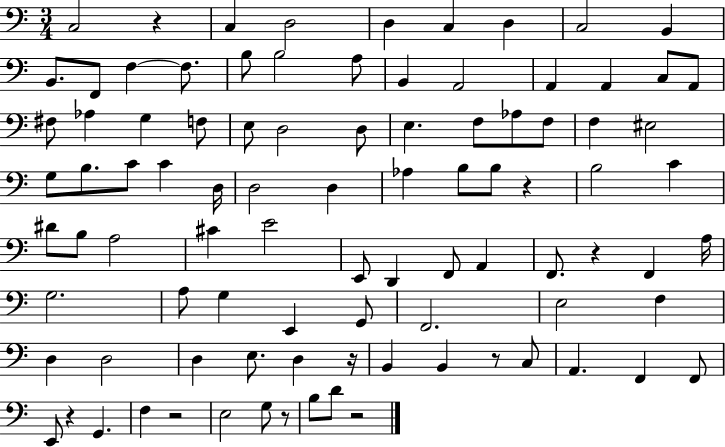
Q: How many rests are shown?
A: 9